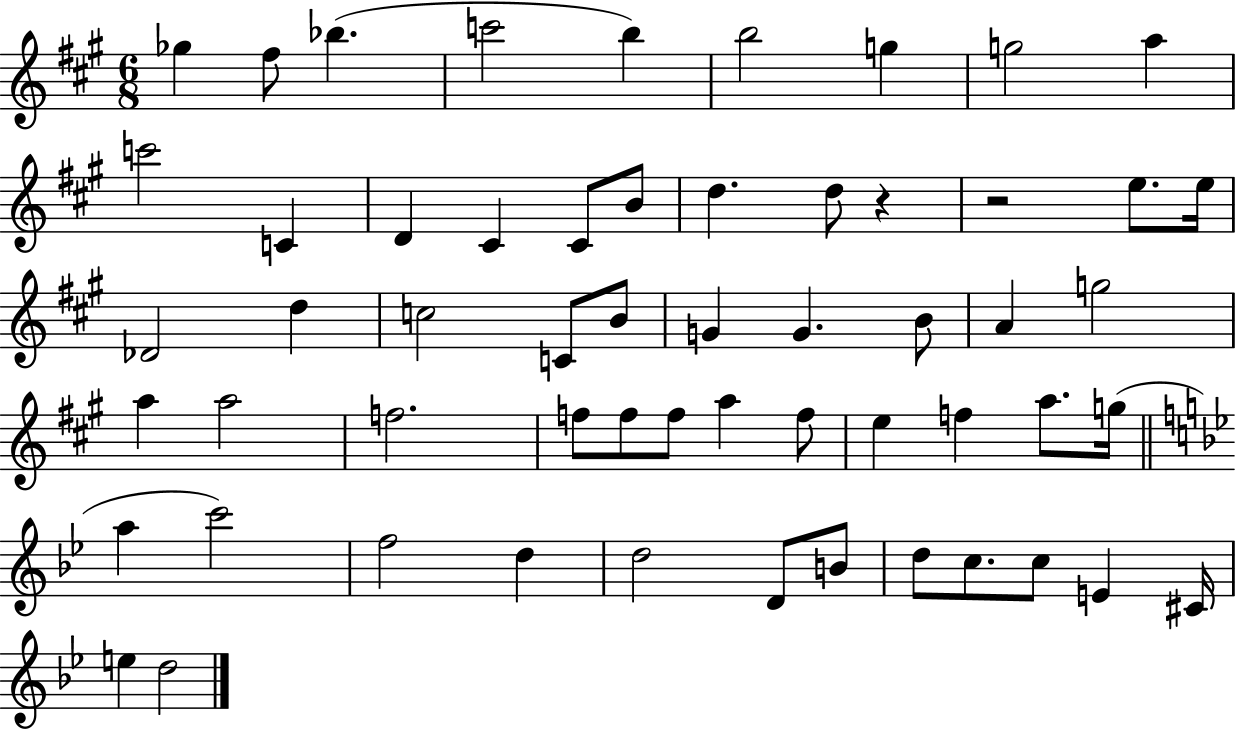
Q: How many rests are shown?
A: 2